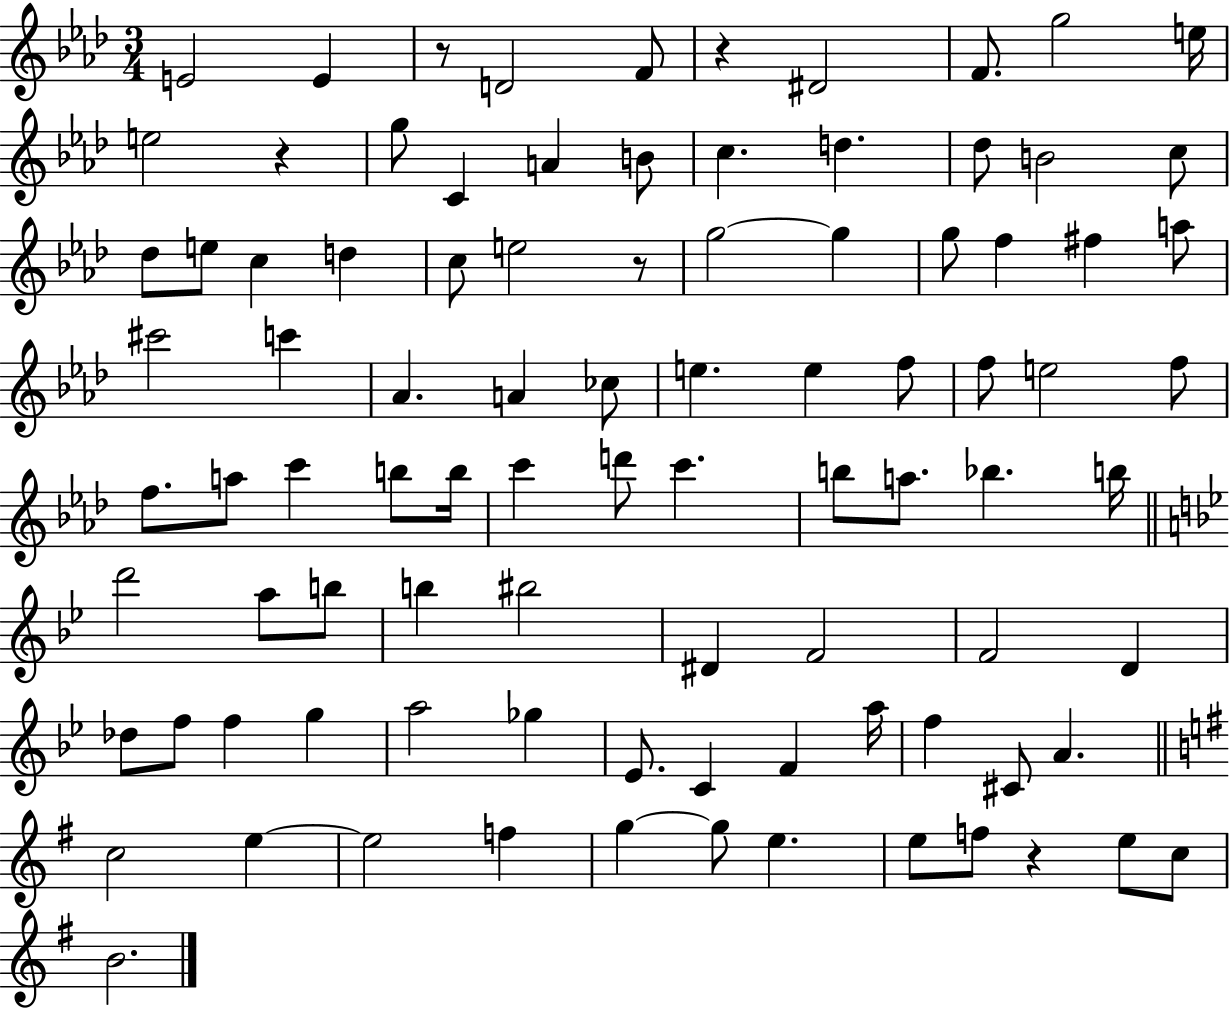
X:1
T:
M:3/4
L:1/8
K:Ab
=E4 =E2 | z =D4 F | z2 ^D4 | F3/2 g4 =e/2 |
=e4 z2 | g C2 =A2 =B | c3 =d3 | d =B4 c |
d =e c2 =d2 | c =e4 z | g4- g2 | g f2 ^f2 =a |
^c'4 =c'2 | A3 =A2 _c | =e3 =e2 f | f =e4 f |
f3/2 =a c'2 =b =b/2 | c'2 =d' c'3 | =b =a3/2 _b3 =b/2 ||
K:Bb
d'4 a =b | =b2 ^b4 | ^D2 F4 | F4 D2 |
_d f f2 g2 | a4 _g2 | E3/2 C2 F2 a/2 | f2 ^C A3 ||
K:Em
c4 e2- | e4 =f2 | g2- g e3 | e =f z2 e c |
B6 |]